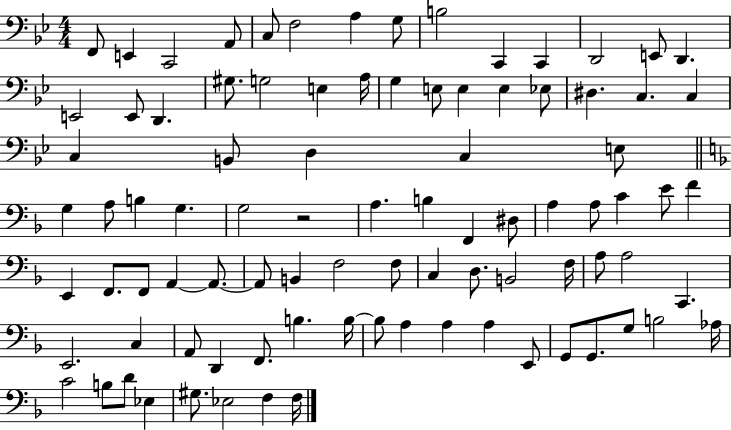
{
  \clef bass
  \numericTimeSignature
  \time 4/4
  \key bes \major
  f,8 e,4 c,2 a,8 | c8 f2 a4 g8 | b2 c,4 c,4 | d,2 e,8 d,4. | \break e,2 e,8 d,4. | gis8. g2 e4 a16 | g4 e8 e4 e4 ees8 | dis4. c4. c4 | \break c4 b,8 d4 c4 e8 | \bar "||" \break \key d \minor g4 a8 b4 g4. | g2 r2 | a4. b4 f,4 dis8 | a4 a8 c'4 e'8 f'4 | \break e,4 f,8. f,8 a,4~ a,8.~ | a,8 b,4 f2 f8 | c4 d8. b,2 f16 | a8 a2 c,4. | \break e,2. c4 | a,8 d,4 f,8. b4. b16~ | b8 a4 a4 a4 e,8 | g,8 g,8. g8 b2 aes16 | \break c'2 b8 d'8 ees4 | gis8. ees2 f4 f16 | \bar "|."
}